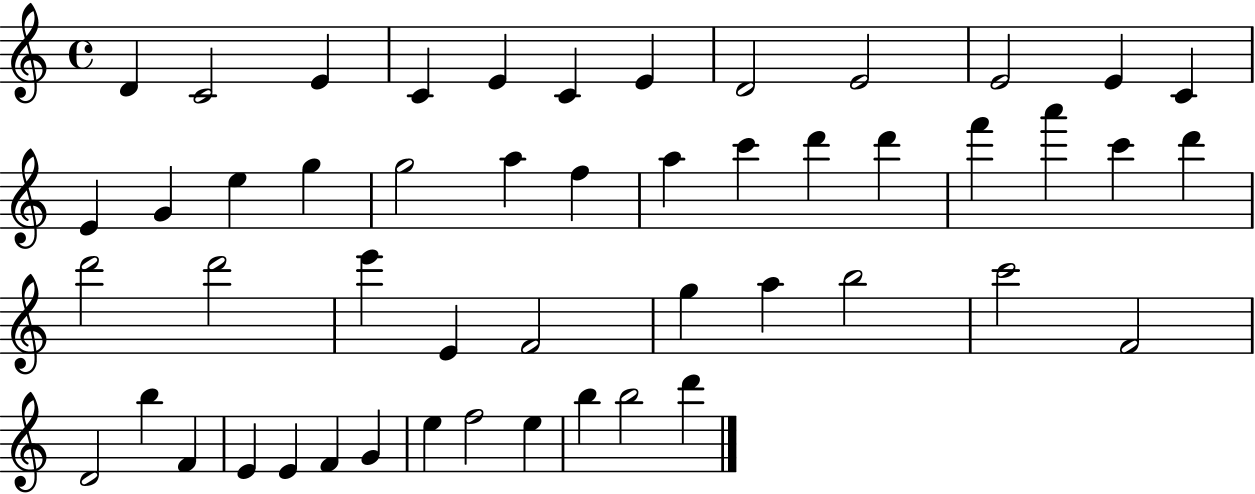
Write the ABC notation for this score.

X:1
T:
M:C
L:1/8
K:C
D2 C4 E2 | C2 E2 C2 E2 | D4 E4 | E4 E2 C2 |
E2 G2 e2 g2 | g4 a2 f2 | a2 c'2 d'2 d'2 | f'2 a'2 c'2 d'2 |
d'4 d'4 | e'2 E2 F4 | g2 a2 b4 | c'4 F4 |
D4 b2 F2 | E2 E2 F2 G2 | e2 f4 e2 | b2 b4 d'2 |]